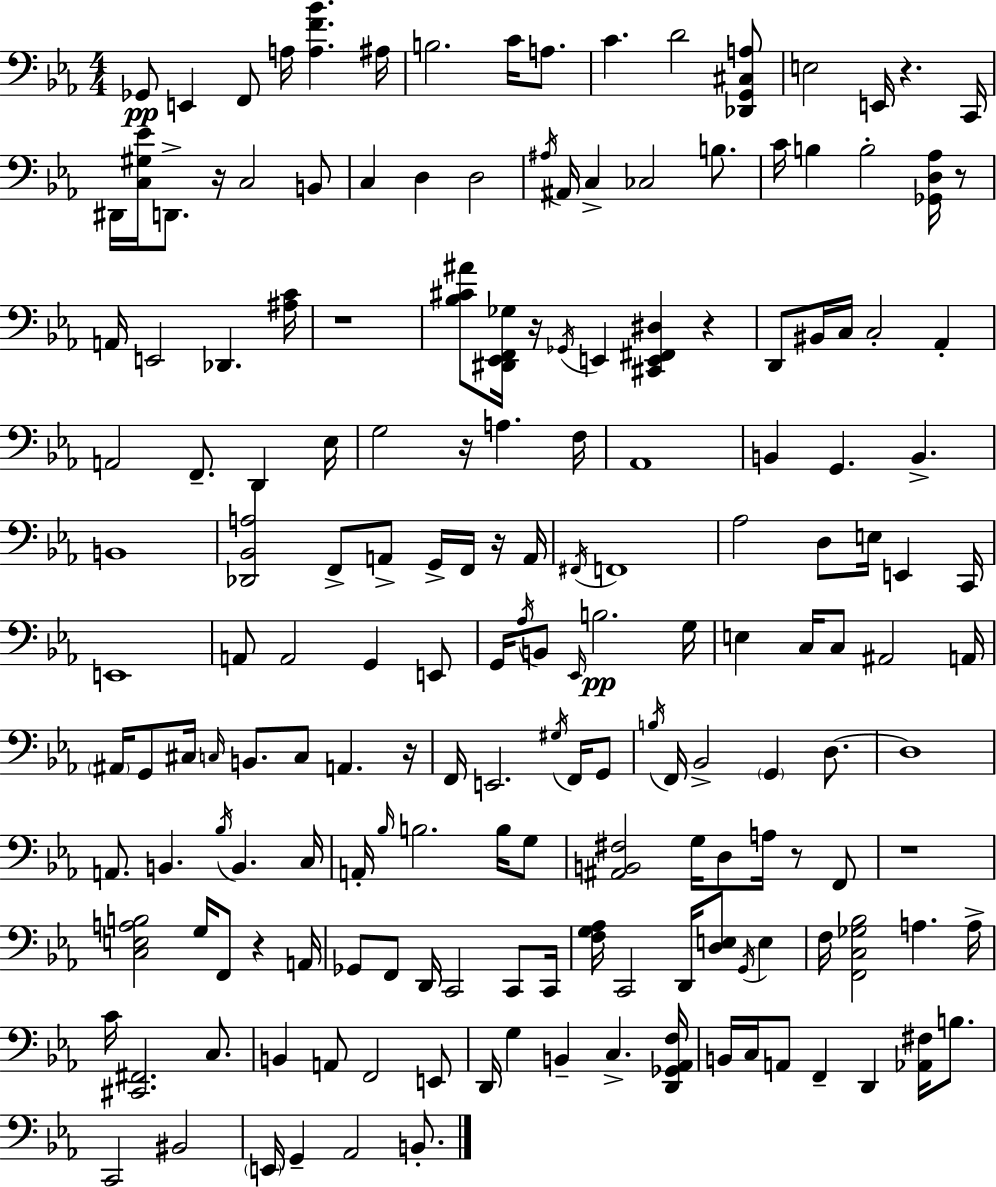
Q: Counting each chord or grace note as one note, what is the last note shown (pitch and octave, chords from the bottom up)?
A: B2